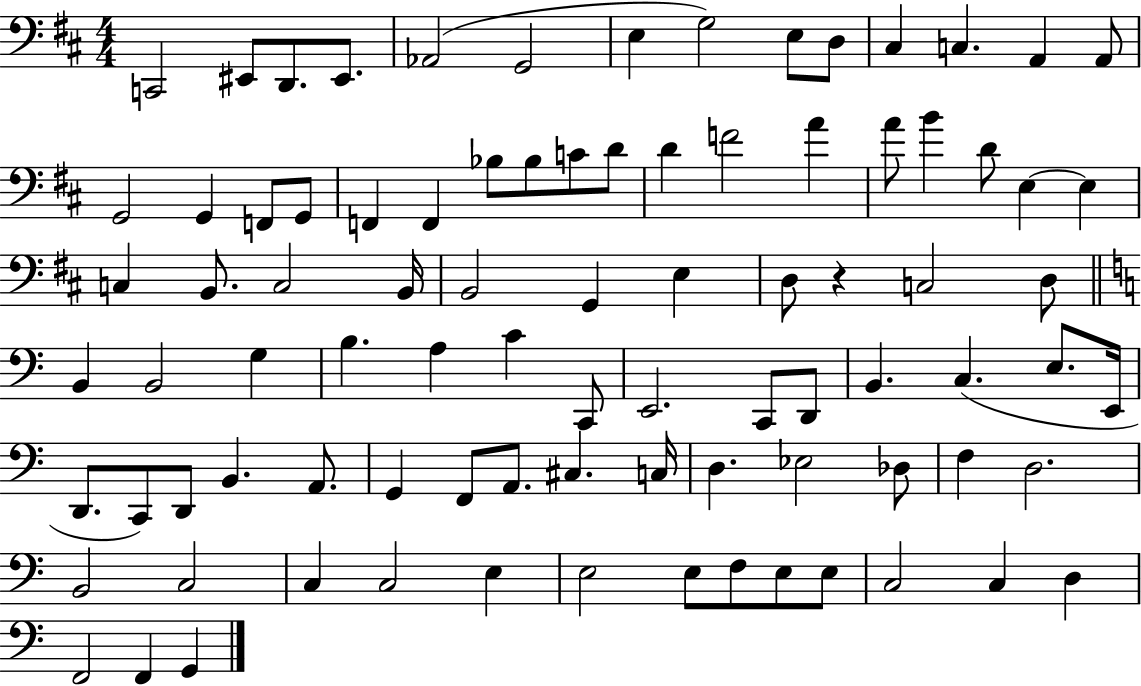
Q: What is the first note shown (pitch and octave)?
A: C2